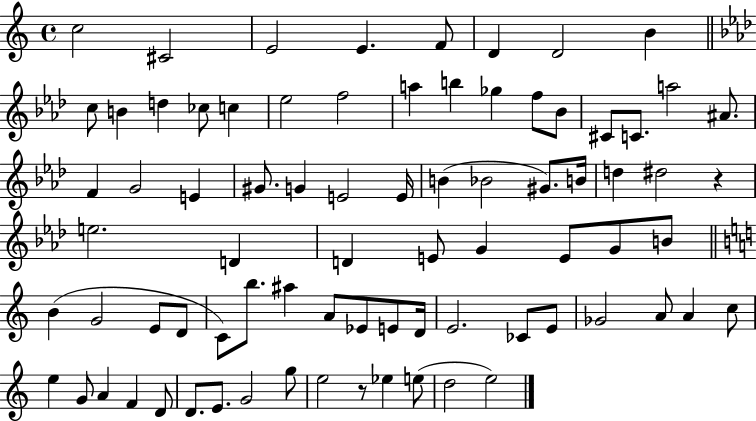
{
  \clef treble
  \time 4/4
  \defaultTimeSignature
  \key c \major
  c''2 cis'2 | e'2 e'4. f'8 | d'4 d'2 b'4 | \bar "||" \break \key f \minor c''8 b'4 d''4 ces''8 c''4 | ees''2 f''2 | a''4 b''4 ges''4 f''8 bes'8 | cis'8 c'8. a''2 ais'8. | \break f'4 g'2 e'4 | gis'8. g'4 e'2 e'16 | b'4( bes'2 gis'8.) b'16 | d''4 dis''2 r4 | \break e''2. d'4 | d'4 e'8 g'4 e'8 g'8 b'8 | \bar "||" \break \key c \major b'4( g'2 e'8 d'8 | c'8) b''8. ais''4 a'8 ees'8 e'8 d'16 | e'2. ces'8 e'8 | ges'2 a'8 a'4 c''8 | \break e''4 g'8 a'4 f'4 d'8 | d'8. e'8. g'2 g''8 | e''2 r8 ees''4 e''8( | d''2 e''2) | \break \bar "|."
}